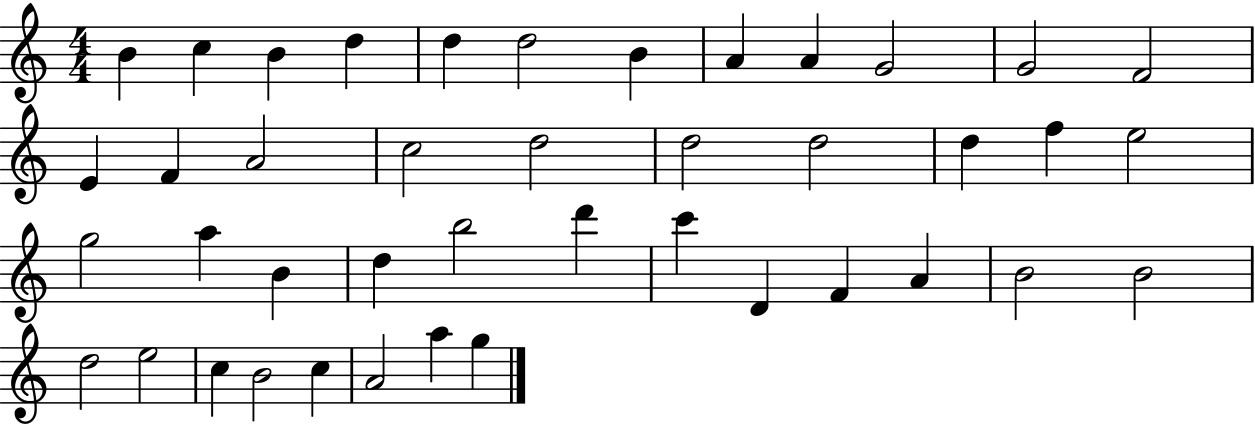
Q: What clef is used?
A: treble